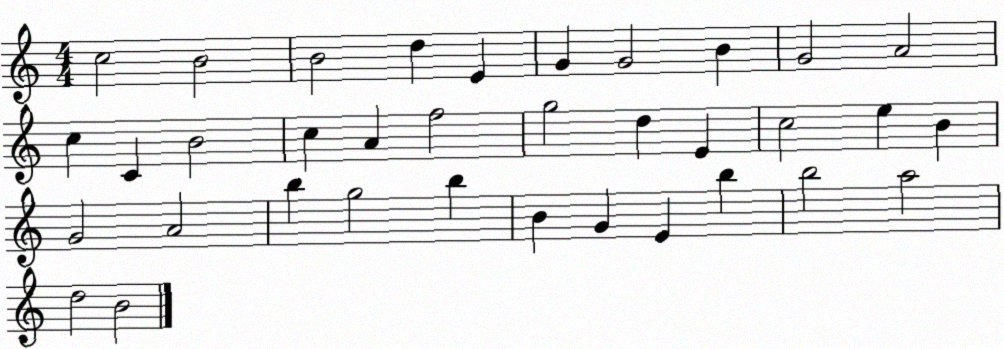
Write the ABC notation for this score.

X:1
T:
M:4/4
L:1/8
K:C
c4 B4 | B4 d2 E2 | G2 G4 B2 | G4 A4 |
c2 C2 B4 | c2 A2 f4 | g4 d2 E2 | c4 e2 B2 |
G4 A4 | b2 g4 b2 | B2 G2 E2 b2 | b4 a4 |
d4 B4 |]